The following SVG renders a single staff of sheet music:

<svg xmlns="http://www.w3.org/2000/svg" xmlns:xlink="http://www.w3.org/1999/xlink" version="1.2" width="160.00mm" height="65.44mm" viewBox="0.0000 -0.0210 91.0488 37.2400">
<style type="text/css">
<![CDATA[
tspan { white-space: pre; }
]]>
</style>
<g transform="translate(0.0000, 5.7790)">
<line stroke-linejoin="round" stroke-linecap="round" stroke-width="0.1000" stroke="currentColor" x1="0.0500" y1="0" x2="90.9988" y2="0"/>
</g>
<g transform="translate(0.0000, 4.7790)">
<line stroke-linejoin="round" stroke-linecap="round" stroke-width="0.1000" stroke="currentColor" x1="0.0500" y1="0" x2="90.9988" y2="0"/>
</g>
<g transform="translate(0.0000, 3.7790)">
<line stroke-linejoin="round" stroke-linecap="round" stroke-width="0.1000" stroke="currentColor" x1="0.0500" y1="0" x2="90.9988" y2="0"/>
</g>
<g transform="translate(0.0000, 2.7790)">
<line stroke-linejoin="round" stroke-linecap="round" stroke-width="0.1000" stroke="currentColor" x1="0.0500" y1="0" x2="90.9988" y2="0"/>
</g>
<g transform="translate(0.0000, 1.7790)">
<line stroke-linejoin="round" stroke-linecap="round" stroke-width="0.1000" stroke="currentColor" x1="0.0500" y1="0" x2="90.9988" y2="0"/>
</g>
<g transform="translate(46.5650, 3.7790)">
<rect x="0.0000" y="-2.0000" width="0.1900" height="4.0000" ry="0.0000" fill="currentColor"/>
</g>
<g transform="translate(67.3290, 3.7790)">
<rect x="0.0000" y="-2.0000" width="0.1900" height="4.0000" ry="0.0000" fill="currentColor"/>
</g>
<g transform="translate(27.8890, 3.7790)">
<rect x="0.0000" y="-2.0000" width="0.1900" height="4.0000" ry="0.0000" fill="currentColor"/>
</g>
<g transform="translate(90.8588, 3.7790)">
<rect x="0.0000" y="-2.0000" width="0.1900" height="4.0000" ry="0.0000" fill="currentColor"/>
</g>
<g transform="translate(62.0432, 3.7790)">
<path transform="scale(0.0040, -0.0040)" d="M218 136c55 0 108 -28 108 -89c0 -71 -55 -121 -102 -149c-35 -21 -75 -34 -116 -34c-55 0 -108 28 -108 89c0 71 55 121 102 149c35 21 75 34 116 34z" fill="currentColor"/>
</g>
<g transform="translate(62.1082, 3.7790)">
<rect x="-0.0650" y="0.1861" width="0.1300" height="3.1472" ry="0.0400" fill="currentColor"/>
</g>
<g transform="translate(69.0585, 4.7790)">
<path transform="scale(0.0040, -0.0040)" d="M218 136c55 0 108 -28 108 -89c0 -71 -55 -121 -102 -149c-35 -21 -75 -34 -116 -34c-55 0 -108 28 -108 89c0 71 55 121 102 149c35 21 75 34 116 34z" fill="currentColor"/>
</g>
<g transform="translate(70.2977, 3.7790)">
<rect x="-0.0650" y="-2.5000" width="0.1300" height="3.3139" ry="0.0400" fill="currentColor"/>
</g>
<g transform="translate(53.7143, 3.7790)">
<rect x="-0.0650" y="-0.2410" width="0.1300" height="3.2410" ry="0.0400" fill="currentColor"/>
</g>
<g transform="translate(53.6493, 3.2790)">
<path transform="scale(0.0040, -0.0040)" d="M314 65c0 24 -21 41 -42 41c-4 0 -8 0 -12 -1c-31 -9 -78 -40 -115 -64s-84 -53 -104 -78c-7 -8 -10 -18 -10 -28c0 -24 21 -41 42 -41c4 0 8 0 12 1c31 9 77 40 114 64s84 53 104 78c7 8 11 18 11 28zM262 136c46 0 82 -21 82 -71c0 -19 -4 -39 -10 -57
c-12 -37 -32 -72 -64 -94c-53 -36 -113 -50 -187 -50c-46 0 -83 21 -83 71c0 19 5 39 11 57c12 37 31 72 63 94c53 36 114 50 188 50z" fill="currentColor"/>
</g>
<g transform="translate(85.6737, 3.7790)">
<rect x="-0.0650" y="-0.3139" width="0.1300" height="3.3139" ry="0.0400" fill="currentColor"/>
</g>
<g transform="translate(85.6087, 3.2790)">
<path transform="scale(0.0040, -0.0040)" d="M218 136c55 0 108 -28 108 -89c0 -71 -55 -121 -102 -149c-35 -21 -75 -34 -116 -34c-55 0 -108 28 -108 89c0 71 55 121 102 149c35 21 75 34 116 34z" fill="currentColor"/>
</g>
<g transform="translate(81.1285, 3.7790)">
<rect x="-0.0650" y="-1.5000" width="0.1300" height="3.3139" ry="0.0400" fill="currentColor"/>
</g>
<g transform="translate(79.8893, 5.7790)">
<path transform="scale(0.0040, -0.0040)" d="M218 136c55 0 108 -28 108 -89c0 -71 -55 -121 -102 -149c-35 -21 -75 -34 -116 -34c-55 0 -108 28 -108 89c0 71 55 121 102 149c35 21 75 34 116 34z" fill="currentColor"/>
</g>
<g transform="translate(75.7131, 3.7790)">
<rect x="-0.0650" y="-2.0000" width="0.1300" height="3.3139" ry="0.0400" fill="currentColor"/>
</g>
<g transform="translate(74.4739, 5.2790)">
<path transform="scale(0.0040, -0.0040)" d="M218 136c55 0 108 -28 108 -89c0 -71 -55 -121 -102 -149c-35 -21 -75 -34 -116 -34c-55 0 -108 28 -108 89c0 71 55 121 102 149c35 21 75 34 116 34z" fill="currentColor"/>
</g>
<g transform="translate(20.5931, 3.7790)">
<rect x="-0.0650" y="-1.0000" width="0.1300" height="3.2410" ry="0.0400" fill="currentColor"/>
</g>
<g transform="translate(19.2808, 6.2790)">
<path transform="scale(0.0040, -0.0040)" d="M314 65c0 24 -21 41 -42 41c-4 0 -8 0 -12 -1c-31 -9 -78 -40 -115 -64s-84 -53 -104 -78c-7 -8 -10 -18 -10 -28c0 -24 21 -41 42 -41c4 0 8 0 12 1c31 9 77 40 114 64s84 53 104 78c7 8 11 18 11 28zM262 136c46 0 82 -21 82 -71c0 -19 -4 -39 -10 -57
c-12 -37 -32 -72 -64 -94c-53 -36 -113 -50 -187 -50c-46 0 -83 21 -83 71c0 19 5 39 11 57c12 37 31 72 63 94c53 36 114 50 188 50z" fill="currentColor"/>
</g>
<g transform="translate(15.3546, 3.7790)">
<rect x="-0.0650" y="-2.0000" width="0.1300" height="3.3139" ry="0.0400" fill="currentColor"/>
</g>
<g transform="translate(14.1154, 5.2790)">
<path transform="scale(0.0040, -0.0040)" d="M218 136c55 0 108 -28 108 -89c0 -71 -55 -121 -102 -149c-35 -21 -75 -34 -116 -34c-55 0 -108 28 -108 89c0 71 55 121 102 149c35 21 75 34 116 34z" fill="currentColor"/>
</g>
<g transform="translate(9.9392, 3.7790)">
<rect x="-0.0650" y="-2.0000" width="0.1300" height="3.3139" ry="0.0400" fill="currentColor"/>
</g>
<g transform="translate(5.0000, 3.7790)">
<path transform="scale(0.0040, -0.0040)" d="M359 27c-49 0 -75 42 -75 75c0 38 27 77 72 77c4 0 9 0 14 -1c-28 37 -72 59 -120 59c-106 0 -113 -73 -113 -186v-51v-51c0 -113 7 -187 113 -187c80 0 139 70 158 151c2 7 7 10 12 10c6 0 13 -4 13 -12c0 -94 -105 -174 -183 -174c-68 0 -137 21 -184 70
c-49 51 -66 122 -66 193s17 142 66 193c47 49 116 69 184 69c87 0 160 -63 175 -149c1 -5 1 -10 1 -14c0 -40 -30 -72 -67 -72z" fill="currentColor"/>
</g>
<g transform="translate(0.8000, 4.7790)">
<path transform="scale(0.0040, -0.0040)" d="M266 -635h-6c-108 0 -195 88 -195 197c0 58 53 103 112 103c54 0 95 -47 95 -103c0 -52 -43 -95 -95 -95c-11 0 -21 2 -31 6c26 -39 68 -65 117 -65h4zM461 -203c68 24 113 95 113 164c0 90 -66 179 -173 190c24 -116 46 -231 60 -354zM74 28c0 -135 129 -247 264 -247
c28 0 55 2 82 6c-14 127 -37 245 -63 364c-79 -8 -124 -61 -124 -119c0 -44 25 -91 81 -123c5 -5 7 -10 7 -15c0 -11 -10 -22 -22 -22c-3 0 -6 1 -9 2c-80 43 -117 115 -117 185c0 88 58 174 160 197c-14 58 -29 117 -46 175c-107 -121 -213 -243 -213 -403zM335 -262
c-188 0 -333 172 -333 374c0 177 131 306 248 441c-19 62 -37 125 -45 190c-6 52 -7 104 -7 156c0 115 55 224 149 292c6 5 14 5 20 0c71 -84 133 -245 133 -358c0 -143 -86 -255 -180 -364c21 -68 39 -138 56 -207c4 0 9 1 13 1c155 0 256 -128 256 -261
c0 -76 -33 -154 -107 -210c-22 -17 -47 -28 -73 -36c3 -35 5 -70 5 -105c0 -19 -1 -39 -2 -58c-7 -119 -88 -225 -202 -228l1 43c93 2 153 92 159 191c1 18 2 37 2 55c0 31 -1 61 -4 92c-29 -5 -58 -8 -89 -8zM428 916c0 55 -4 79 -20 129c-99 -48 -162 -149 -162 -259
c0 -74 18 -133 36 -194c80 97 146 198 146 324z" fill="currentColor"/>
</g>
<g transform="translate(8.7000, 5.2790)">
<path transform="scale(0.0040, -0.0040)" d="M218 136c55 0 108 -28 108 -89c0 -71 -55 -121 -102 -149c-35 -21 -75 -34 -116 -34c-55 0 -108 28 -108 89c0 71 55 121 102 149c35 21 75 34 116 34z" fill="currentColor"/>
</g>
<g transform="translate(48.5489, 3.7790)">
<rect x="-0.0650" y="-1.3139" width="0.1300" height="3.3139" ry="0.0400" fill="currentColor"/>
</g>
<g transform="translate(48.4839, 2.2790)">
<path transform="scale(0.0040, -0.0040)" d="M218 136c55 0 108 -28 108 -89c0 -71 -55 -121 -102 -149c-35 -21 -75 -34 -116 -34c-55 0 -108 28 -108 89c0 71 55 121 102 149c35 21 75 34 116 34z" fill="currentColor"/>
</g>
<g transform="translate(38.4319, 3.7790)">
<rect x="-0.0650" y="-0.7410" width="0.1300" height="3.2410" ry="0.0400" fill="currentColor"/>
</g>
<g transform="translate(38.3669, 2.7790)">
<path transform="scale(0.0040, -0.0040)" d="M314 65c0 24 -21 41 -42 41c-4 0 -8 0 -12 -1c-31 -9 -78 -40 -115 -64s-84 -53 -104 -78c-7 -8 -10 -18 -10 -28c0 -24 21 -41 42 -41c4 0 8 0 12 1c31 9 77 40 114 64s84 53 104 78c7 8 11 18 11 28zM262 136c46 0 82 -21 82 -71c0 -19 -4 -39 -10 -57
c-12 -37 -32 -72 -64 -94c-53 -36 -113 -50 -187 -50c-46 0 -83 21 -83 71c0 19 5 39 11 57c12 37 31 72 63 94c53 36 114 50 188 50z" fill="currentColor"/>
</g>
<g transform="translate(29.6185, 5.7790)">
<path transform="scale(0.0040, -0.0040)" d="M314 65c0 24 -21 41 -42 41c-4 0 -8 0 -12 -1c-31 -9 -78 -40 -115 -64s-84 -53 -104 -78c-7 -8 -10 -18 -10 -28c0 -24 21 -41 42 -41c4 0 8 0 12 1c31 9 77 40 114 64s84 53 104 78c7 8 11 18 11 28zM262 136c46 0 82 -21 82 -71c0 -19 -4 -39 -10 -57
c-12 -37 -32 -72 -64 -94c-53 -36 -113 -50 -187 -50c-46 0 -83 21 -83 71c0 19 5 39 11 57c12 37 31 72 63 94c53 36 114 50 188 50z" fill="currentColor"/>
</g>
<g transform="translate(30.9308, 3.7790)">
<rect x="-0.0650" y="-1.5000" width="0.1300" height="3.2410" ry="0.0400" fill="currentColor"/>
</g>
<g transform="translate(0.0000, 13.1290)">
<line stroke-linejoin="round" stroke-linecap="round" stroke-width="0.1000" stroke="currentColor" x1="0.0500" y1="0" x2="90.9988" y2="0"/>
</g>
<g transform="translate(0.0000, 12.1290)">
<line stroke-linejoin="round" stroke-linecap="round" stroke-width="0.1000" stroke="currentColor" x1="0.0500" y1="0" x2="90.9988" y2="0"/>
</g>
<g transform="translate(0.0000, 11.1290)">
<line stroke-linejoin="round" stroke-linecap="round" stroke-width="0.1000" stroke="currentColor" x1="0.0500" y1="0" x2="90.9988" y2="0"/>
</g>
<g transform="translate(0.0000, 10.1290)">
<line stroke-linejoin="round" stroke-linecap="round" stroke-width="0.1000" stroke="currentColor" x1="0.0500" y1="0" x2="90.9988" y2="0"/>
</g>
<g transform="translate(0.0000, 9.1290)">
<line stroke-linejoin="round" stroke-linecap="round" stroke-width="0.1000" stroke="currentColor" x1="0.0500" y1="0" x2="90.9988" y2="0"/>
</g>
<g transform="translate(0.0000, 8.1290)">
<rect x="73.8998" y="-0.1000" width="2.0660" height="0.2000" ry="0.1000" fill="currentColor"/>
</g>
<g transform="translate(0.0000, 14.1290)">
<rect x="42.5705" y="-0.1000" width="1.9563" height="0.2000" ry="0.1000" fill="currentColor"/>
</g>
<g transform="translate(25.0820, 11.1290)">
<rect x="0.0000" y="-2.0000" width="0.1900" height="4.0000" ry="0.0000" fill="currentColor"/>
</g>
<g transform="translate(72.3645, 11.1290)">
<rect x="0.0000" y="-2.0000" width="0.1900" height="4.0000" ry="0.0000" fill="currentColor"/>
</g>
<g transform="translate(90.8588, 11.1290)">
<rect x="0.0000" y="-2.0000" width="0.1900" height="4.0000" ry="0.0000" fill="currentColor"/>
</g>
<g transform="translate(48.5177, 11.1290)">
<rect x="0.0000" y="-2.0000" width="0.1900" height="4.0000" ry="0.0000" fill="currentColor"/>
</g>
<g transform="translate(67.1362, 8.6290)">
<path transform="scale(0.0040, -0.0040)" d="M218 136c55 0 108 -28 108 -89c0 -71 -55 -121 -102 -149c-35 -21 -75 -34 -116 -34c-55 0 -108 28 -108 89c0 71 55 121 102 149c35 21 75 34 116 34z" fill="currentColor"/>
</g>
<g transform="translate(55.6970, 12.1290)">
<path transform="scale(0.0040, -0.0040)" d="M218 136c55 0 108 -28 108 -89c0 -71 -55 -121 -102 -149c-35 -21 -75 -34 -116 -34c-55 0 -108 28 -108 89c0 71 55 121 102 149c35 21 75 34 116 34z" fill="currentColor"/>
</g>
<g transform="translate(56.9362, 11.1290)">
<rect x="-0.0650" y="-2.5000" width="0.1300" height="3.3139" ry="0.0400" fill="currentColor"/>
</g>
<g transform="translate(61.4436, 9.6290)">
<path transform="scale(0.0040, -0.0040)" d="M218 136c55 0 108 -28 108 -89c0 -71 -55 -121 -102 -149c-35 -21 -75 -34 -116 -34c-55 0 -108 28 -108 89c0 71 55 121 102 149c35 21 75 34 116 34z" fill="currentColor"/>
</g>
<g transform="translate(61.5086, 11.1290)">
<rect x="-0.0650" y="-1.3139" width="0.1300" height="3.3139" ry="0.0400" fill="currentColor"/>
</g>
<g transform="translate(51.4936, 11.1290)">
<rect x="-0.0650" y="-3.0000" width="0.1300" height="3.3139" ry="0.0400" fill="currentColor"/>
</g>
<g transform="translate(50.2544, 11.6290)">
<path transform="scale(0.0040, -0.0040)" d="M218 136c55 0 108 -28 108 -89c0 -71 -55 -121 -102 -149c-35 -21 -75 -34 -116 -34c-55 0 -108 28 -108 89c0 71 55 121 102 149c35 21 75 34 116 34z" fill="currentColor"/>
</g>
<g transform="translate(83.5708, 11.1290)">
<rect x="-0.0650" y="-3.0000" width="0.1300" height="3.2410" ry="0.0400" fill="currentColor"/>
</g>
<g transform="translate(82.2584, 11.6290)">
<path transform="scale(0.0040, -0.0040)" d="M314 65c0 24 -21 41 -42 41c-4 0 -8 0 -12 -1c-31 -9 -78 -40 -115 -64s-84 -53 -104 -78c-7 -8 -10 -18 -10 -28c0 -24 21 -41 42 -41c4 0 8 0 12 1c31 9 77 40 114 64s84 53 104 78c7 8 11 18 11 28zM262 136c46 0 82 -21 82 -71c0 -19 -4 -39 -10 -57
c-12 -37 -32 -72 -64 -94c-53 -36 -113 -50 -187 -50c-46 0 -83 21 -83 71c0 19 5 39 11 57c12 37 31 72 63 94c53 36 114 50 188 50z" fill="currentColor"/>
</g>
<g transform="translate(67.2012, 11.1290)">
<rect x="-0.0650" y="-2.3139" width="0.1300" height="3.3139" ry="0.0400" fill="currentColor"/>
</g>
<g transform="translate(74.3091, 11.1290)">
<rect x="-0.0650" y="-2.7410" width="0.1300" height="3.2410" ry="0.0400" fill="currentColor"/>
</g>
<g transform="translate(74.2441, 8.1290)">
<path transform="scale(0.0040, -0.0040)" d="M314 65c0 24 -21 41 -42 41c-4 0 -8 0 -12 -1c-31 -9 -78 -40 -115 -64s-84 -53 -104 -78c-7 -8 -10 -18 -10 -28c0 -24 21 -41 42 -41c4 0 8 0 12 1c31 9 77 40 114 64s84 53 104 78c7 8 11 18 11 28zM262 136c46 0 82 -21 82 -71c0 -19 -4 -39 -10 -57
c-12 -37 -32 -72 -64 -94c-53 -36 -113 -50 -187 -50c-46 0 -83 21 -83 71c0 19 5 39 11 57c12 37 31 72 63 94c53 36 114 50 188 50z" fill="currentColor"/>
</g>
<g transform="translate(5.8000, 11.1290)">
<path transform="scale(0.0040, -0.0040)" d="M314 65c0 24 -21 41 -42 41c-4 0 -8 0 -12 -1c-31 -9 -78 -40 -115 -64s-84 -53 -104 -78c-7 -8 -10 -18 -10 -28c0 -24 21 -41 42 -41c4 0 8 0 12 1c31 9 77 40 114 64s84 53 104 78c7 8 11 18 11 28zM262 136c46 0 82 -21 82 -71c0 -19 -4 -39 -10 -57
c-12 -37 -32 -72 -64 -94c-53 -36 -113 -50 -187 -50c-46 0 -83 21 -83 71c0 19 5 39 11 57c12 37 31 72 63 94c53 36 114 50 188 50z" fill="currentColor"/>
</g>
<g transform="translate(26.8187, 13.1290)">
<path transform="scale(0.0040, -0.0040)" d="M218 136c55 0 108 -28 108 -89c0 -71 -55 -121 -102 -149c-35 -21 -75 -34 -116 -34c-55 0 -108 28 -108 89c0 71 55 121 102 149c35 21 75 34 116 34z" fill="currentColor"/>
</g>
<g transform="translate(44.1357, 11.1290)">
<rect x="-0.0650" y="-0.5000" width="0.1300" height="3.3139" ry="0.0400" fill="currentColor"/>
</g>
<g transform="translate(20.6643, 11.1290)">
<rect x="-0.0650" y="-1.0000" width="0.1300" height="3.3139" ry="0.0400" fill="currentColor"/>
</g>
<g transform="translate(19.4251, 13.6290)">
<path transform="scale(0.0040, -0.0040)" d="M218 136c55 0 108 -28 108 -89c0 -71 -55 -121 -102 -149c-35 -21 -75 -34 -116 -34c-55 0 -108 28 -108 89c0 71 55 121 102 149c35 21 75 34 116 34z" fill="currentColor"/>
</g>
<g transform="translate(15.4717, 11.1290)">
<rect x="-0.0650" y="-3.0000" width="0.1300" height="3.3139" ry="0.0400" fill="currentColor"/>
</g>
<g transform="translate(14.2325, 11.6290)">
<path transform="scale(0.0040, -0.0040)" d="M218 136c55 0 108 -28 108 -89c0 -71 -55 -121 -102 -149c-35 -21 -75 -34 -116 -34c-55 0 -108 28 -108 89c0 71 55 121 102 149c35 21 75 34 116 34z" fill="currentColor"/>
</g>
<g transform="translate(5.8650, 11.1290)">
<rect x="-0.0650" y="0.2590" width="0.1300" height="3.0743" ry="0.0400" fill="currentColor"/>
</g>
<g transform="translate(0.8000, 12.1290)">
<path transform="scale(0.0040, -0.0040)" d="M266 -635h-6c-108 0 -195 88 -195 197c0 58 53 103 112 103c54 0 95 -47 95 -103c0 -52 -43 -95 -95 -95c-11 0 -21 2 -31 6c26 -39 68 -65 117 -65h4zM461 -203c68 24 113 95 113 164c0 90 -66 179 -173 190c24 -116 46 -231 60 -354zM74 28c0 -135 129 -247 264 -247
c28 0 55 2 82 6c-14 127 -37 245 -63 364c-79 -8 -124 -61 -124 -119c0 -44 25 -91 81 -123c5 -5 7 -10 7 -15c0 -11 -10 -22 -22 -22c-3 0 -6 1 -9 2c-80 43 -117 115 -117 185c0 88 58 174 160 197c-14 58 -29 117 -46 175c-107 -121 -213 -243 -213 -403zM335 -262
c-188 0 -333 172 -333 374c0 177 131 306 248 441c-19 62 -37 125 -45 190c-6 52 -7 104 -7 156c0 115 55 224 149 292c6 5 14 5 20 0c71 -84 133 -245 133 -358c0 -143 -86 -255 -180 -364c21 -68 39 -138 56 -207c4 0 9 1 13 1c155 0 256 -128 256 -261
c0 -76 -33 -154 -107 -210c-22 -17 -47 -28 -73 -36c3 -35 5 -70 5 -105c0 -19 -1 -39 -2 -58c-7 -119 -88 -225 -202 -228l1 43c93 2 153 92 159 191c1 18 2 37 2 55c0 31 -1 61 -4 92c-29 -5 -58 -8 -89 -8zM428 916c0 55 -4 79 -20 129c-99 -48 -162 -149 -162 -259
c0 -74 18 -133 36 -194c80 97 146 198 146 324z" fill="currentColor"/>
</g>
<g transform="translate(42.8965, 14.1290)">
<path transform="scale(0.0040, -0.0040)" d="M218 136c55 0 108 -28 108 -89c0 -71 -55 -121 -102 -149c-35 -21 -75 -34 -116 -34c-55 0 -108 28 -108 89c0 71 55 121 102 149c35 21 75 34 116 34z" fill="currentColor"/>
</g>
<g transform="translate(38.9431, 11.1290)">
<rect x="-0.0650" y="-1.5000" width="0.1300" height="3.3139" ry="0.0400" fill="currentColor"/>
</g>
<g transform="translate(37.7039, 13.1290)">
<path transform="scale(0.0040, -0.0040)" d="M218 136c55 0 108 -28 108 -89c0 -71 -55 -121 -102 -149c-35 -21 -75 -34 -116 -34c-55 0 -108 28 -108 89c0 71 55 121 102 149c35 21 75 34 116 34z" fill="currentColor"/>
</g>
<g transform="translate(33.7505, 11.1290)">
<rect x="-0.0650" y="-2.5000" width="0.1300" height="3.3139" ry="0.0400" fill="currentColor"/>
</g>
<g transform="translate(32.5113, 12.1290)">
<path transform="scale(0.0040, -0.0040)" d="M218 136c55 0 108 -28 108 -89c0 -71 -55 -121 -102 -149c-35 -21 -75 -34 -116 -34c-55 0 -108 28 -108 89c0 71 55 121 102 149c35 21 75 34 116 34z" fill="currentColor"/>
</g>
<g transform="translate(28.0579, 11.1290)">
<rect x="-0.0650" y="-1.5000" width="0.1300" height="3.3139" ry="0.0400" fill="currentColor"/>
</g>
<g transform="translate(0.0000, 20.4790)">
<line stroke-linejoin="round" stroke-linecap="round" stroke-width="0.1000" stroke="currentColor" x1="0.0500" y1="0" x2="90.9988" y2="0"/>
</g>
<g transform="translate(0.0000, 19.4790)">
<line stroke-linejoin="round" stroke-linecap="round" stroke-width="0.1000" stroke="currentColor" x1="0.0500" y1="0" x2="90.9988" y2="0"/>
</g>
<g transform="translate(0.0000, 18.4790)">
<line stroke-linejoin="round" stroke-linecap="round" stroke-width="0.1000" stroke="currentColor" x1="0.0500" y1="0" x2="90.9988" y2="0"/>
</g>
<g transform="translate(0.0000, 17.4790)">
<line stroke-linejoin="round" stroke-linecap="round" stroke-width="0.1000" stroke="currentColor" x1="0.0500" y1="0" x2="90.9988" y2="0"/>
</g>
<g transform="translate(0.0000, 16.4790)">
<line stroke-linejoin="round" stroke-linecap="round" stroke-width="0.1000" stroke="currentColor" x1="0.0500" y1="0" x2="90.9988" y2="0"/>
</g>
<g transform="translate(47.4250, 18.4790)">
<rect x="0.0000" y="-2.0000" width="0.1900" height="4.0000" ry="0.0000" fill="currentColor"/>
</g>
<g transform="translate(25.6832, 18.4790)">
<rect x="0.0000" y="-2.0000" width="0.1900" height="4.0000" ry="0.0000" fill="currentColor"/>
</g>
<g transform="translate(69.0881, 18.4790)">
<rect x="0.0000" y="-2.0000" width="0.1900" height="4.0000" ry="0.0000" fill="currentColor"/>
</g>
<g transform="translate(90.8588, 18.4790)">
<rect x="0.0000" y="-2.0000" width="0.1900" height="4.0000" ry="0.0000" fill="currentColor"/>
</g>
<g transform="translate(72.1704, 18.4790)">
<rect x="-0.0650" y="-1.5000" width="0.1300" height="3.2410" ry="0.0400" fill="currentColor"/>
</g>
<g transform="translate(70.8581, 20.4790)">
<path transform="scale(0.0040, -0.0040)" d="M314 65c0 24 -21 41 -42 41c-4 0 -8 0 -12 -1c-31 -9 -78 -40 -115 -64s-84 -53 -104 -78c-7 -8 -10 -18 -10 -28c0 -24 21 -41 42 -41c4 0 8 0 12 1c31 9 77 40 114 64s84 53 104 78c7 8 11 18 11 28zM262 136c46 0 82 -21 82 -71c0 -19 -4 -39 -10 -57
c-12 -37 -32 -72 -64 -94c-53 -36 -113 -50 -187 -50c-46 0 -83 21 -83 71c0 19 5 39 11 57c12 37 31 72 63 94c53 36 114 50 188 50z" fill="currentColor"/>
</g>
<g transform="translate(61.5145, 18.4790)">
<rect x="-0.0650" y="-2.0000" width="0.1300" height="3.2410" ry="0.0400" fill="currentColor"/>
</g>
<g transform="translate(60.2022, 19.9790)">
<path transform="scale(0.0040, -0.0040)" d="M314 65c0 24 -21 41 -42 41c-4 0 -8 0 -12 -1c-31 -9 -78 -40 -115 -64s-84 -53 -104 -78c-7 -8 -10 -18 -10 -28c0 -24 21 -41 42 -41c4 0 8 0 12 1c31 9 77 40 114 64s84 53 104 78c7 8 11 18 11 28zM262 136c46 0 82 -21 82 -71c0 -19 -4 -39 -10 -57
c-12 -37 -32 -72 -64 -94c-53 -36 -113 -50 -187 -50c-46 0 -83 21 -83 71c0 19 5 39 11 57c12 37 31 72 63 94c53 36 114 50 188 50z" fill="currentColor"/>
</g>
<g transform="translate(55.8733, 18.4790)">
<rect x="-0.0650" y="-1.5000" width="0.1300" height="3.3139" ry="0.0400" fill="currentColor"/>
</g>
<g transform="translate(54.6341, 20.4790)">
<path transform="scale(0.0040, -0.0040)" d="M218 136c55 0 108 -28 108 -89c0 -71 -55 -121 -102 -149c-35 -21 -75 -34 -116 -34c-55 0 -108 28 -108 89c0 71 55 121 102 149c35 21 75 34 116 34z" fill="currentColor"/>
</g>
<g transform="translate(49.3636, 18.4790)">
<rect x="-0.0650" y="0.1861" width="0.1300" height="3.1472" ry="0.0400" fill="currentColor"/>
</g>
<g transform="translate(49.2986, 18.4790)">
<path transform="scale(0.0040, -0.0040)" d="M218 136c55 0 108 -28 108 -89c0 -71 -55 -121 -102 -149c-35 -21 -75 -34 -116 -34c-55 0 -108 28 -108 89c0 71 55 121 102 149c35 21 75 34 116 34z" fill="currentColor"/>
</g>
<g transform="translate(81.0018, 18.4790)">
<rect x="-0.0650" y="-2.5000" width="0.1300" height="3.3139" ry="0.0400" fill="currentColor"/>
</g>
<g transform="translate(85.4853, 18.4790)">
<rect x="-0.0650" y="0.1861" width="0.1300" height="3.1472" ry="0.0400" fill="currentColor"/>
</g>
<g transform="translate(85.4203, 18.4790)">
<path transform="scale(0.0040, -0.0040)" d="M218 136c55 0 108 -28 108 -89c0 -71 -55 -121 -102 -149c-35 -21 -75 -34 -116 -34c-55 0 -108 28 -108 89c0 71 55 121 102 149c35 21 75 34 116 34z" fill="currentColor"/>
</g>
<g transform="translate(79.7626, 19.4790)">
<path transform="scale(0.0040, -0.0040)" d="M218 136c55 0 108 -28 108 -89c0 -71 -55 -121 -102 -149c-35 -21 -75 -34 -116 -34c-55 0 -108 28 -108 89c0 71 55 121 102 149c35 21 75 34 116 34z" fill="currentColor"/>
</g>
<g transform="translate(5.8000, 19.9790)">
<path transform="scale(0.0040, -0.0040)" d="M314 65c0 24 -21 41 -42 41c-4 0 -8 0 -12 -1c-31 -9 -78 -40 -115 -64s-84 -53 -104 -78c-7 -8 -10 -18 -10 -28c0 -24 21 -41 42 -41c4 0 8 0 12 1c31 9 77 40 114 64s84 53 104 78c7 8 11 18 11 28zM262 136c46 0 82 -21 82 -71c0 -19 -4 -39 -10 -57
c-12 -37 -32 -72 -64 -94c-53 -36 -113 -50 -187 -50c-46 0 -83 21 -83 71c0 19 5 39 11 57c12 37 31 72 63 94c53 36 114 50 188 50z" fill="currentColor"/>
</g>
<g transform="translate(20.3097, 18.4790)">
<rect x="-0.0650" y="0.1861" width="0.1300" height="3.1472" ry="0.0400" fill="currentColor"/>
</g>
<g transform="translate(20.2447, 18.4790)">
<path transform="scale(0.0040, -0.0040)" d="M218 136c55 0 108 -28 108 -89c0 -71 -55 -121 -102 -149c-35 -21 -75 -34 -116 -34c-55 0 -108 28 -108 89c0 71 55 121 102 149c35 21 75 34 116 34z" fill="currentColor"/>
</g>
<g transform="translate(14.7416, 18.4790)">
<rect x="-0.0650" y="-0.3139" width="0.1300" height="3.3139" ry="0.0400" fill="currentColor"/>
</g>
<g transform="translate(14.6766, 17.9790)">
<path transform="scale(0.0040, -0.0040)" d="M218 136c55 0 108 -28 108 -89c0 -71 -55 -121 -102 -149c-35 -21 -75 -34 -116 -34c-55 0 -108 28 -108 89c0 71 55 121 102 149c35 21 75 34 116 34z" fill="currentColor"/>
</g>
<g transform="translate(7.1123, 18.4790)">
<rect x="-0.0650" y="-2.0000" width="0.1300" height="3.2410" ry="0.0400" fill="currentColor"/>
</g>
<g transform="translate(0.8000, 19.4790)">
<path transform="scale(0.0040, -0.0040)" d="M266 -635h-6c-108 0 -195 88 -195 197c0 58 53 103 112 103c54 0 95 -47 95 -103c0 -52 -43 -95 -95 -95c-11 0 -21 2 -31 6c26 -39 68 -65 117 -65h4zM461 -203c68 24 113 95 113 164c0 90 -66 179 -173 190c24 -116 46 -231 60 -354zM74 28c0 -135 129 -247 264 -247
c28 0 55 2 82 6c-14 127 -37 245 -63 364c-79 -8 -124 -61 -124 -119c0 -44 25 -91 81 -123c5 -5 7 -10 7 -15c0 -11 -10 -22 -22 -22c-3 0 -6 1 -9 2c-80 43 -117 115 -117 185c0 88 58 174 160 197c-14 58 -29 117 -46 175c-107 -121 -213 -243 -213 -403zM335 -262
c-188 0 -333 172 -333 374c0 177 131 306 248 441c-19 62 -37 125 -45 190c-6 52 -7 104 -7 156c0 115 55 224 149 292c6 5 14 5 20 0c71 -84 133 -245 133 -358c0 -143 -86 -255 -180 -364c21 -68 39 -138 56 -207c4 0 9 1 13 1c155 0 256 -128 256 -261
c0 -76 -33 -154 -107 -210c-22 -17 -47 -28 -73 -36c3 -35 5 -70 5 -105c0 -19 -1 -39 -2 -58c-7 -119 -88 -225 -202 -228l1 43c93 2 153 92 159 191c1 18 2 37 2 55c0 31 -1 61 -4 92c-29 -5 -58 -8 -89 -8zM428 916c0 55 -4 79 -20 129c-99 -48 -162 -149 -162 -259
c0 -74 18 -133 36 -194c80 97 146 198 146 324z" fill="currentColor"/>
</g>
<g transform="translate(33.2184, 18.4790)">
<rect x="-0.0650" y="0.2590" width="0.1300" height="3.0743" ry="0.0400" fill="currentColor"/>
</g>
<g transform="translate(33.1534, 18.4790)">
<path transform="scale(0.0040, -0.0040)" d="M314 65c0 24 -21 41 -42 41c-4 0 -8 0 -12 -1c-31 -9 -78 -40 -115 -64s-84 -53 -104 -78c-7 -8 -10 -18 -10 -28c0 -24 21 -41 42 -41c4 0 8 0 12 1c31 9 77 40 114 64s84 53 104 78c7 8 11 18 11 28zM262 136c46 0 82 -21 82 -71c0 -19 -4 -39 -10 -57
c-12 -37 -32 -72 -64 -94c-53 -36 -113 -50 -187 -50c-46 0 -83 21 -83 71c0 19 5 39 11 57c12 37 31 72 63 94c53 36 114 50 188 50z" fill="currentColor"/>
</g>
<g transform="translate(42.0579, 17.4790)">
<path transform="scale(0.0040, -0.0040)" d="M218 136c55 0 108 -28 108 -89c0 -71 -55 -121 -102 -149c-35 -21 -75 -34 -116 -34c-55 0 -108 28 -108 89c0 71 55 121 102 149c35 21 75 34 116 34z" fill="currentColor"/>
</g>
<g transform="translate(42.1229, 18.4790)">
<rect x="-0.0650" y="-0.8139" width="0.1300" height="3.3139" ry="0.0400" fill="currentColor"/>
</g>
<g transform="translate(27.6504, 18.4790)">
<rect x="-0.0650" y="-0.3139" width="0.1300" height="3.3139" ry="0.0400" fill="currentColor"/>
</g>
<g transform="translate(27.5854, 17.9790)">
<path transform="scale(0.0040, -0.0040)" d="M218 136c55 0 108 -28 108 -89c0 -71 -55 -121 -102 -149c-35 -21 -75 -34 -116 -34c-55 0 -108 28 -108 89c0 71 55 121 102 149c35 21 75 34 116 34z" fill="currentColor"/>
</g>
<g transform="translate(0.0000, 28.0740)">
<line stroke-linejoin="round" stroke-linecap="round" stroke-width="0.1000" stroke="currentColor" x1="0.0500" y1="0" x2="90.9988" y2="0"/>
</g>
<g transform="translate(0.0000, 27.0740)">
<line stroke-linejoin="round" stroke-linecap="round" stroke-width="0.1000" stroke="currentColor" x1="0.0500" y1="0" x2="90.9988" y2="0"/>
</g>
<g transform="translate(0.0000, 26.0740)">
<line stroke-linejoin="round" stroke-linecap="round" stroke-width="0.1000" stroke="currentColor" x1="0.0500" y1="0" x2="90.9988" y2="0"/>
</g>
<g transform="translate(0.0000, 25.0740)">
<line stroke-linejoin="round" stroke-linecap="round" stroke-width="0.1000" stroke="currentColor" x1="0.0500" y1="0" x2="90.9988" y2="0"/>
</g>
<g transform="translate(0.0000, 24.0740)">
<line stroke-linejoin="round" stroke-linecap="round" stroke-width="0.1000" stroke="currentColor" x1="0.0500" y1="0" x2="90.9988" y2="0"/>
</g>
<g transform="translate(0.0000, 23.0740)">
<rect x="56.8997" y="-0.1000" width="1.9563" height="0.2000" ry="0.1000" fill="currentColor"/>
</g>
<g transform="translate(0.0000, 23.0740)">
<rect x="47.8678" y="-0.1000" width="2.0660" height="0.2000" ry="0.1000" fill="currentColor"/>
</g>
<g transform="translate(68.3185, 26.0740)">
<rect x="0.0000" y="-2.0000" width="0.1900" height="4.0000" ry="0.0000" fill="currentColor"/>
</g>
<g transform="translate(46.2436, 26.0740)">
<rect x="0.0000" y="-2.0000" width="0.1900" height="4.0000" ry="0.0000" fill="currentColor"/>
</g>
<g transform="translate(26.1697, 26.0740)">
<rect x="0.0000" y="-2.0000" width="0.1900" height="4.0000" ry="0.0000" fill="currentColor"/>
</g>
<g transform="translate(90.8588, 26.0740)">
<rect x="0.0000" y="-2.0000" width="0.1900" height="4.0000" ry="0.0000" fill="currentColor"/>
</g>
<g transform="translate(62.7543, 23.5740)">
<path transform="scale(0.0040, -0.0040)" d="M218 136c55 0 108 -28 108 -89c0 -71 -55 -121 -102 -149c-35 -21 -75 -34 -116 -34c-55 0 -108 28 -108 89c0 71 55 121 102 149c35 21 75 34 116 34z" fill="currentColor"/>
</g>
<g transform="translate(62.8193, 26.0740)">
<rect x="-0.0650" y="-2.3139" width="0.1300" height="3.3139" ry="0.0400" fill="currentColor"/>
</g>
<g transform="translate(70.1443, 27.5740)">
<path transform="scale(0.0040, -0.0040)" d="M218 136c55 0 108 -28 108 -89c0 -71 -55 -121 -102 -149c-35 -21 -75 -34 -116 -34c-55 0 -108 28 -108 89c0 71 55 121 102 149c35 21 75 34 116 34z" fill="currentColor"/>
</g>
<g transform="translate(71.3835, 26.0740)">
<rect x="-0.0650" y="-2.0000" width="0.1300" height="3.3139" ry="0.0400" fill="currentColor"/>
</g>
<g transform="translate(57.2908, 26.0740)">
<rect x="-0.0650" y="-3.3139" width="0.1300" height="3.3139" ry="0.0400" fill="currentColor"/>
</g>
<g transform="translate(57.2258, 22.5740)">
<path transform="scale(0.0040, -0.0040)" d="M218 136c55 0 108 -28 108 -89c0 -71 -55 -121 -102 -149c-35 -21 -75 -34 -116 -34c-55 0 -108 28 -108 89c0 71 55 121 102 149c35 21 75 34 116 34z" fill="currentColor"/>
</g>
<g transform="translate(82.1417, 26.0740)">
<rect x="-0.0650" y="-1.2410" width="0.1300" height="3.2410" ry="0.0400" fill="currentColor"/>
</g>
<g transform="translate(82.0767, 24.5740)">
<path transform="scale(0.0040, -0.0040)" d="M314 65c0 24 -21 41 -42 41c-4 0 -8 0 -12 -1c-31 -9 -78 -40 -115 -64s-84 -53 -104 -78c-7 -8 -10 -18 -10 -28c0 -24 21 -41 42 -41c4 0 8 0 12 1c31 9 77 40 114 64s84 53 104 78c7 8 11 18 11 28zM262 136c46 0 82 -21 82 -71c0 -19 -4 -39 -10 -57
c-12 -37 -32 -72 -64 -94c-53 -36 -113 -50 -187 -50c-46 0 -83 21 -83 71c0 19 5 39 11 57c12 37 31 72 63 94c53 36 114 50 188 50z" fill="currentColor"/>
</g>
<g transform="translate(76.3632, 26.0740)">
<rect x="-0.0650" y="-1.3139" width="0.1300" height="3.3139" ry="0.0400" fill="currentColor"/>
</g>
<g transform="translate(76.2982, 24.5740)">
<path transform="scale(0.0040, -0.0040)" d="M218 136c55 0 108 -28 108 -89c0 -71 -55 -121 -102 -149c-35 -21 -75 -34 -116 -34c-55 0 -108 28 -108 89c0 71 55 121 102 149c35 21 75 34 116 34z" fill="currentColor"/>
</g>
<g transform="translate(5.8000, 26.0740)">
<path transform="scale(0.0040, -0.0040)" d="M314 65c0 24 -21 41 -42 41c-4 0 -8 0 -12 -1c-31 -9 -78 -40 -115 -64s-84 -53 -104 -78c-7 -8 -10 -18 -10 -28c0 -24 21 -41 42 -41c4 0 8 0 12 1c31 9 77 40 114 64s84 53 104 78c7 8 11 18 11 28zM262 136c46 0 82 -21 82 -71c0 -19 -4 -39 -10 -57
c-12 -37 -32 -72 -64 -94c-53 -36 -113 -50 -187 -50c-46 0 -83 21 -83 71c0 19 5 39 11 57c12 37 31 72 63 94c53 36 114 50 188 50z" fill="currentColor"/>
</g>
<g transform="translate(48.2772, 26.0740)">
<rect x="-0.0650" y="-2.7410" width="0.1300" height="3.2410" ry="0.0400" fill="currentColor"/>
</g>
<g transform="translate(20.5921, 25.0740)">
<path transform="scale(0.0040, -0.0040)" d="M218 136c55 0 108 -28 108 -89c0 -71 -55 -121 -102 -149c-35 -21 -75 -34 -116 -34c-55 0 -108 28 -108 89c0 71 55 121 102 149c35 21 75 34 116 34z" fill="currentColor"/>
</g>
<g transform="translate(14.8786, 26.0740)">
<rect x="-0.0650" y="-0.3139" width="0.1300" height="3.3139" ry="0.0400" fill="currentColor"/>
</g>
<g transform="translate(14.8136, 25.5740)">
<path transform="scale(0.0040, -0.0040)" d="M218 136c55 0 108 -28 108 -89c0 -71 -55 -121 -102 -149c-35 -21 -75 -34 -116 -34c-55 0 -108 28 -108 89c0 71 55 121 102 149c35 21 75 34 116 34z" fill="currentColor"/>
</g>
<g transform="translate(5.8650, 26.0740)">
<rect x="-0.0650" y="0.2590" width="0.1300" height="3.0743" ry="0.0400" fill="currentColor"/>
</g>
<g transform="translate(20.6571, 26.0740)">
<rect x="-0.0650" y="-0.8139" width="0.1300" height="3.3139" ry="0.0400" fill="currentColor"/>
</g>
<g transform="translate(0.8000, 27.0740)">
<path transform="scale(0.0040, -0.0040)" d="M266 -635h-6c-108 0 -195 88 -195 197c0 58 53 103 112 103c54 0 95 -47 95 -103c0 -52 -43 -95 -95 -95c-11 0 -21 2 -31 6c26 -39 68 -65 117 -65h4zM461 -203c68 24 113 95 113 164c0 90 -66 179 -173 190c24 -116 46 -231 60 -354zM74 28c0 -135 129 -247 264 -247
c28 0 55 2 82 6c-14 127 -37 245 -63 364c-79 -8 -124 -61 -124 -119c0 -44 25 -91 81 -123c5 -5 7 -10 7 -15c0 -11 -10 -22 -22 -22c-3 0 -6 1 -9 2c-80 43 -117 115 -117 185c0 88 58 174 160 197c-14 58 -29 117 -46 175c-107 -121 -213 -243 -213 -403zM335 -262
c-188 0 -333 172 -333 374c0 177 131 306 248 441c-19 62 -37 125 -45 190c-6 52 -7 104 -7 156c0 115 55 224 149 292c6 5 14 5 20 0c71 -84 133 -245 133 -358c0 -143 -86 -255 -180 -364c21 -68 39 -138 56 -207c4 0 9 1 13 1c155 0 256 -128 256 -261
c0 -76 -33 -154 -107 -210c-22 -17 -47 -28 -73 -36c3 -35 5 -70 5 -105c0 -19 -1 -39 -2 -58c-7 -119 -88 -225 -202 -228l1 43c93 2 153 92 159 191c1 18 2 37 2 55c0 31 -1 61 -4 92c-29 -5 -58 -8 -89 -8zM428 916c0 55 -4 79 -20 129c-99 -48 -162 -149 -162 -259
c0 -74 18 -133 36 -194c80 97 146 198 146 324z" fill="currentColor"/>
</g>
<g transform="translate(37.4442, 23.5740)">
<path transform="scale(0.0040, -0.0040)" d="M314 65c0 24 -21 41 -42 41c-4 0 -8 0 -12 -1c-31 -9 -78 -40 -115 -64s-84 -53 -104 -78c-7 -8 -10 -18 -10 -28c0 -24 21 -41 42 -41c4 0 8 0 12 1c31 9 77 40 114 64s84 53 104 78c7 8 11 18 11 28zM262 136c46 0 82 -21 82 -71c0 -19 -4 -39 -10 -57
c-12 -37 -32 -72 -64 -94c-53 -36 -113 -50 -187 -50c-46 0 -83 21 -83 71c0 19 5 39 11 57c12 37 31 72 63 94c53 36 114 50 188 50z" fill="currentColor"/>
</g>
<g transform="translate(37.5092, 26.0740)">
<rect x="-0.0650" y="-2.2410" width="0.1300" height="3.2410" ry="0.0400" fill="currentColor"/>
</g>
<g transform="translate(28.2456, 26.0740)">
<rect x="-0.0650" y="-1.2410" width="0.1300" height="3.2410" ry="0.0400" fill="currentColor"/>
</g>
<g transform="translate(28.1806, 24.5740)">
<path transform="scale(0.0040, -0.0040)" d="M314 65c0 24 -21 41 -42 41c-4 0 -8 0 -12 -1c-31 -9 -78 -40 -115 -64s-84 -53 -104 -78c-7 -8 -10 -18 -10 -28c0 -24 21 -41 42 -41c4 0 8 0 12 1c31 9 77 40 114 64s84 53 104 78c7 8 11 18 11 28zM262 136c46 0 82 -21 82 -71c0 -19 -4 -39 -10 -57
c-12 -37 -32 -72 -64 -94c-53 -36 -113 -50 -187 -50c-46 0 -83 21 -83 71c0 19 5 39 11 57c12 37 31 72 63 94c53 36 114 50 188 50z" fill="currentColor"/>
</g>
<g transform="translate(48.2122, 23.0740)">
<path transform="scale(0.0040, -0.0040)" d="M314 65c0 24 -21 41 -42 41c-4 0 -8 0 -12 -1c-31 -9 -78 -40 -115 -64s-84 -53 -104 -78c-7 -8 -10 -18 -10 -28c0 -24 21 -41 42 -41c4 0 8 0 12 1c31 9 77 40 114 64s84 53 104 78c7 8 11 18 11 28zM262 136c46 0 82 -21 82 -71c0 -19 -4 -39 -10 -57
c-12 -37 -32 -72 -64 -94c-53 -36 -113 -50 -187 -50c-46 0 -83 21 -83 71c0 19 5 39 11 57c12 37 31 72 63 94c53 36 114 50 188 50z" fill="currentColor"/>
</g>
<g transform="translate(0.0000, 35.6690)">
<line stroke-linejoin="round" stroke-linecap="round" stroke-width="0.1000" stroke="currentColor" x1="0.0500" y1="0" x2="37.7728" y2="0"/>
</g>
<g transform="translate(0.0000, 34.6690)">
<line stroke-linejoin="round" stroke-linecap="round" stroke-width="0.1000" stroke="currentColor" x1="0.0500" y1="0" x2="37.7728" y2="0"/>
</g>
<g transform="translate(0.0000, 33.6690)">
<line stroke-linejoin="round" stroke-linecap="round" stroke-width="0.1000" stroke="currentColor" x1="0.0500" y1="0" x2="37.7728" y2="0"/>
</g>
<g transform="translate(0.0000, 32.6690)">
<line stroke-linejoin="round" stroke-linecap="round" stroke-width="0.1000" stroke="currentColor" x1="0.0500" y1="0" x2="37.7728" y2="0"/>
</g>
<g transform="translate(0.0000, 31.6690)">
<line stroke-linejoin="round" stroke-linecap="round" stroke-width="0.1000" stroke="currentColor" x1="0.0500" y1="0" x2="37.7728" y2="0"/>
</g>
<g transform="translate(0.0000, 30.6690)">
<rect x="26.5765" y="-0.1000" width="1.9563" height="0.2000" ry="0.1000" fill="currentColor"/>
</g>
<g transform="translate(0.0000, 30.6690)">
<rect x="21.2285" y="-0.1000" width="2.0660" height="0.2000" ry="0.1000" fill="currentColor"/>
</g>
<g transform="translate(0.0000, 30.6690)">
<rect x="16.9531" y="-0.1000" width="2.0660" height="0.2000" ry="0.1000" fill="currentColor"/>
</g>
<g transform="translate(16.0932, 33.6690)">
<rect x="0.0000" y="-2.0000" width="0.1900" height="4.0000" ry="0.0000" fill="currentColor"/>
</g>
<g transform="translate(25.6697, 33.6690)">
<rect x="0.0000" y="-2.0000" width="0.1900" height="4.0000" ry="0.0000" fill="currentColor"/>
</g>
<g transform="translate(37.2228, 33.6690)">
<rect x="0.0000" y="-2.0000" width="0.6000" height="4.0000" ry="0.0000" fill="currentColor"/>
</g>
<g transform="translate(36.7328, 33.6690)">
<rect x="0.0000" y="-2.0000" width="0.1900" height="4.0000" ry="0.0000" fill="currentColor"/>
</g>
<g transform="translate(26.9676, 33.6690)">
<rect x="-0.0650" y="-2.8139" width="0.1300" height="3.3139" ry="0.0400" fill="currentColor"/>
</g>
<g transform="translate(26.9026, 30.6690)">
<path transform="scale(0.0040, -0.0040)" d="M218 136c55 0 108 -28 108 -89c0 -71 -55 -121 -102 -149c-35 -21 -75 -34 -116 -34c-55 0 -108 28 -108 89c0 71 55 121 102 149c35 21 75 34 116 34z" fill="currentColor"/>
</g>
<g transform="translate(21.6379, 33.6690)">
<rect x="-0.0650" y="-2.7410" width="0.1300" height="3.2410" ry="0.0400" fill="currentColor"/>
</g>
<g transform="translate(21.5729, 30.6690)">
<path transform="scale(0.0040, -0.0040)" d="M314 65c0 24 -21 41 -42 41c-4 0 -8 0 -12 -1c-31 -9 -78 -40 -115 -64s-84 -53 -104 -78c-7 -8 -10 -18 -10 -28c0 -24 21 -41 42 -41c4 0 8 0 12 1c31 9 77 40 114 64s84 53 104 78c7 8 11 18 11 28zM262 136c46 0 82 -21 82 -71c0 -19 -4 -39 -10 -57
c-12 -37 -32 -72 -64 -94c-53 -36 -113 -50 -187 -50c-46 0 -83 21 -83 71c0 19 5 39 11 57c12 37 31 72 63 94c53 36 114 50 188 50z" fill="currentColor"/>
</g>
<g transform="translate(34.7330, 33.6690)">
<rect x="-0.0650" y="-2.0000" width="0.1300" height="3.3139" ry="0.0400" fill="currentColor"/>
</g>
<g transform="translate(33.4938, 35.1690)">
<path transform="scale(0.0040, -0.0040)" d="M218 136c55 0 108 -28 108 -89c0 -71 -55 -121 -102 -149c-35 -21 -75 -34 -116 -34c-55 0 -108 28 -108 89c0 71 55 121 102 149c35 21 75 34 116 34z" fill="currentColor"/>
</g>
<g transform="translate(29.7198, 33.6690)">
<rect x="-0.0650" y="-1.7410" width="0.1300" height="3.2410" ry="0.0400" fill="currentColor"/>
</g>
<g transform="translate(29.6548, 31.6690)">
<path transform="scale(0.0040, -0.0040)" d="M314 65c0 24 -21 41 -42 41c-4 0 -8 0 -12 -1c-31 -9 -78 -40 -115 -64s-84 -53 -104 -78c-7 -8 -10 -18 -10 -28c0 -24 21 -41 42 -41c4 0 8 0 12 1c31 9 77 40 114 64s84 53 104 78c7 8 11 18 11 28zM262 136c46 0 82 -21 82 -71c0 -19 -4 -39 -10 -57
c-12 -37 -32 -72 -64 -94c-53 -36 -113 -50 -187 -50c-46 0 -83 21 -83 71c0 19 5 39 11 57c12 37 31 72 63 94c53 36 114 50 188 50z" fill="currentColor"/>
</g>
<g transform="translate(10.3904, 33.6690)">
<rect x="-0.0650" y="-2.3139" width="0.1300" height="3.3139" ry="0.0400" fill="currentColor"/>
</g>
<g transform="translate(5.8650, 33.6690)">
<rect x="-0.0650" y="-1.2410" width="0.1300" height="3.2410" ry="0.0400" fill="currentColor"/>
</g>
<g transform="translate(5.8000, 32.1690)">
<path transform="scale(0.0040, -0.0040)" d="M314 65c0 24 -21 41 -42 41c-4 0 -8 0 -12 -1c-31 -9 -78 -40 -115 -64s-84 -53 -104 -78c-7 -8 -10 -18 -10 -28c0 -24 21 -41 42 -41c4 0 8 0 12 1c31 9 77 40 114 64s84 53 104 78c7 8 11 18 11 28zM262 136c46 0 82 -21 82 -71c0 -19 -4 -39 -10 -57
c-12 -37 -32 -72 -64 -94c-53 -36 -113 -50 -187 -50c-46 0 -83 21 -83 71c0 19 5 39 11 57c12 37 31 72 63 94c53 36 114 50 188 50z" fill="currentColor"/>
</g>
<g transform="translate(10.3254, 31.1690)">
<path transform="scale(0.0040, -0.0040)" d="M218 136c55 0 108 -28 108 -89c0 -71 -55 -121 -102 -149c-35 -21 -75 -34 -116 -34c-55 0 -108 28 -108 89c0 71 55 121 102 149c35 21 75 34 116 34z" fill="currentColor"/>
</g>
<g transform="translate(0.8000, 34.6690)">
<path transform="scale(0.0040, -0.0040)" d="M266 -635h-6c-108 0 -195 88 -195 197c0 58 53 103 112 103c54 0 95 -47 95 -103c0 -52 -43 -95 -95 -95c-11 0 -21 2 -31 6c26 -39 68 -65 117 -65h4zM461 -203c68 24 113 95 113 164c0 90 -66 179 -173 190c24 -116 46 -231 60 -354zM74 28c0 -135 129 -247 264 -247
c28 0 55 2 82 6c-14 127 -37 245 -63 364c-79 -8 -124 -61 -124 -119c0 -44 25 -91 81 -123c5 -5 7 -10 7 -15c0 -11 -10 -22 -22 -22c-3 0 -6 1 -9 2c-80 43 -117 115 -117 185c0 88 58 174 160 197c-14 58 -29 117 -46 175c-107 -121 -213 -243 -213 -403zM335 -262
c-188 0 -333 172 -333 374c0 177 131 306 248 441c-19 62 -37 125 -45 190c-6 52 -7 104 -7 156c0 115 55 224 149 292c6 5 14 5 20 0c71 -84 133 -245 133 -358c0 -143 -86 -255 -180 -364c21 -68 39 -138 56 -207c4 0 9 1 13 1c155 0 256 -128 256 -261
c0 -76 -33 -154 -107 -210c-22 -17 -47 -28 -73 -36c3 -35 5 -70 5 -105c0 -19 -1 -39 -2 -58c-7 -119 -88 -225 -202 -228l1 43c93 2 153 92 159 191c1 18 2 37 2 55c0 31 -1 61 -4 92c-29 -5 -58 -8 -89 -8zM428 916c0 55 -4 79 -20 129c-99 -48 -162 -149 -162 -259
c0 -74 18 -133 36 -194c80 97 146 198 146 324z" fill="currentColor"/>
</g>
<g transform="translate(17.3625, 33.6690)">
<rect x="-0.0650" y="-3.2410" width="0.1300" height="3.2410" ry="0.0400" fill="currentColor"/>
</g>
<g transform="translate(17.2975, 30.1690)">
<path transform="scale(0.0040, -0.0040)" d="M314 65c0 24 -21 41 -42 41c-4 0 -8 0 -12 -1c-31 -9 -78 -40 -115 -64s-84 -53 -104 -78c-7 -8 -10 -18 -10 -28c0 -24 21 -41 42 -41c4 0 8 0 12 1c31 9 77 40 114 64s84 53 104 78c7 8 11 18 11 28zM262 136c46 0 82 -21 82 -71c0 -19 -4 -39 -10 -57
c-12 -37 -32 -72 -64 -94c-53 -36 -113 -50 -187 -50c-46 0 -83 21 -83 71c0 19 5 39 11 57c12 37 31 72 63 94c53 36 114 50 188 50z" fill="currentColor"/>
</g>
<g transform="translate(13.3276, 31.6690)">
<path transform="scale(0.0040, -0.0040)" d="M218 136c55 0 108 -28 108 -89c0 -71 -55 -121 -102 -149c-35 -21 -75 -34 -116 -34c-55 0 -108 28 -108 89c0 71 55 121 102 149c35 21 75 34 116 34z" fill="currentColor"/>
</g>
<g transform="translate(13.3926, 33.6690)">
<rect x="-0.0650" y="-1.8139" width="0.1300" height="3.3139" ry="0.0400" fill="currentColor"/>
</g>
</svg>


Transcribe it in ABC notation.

X:1
T:
M:C
L:1/8
K:C
F2 F2 D4 | E4 d4 | e2 c4 B2 | G2 F2 E2 c2 |
B4 A2 D2 | E2 G2 E2 C2 | A2 G2 e2 g2 | a4 A4 |
F4 c2 B2 | c2 B4 d2 | B2 E2 F4 | E4 G2 B2 |
B4 c2 d2 | e4 g4 | a4 b2 g2 | F2 e2 e4 |
e4 g2 f2 | b4 a4 | a2 f4 F2 |]